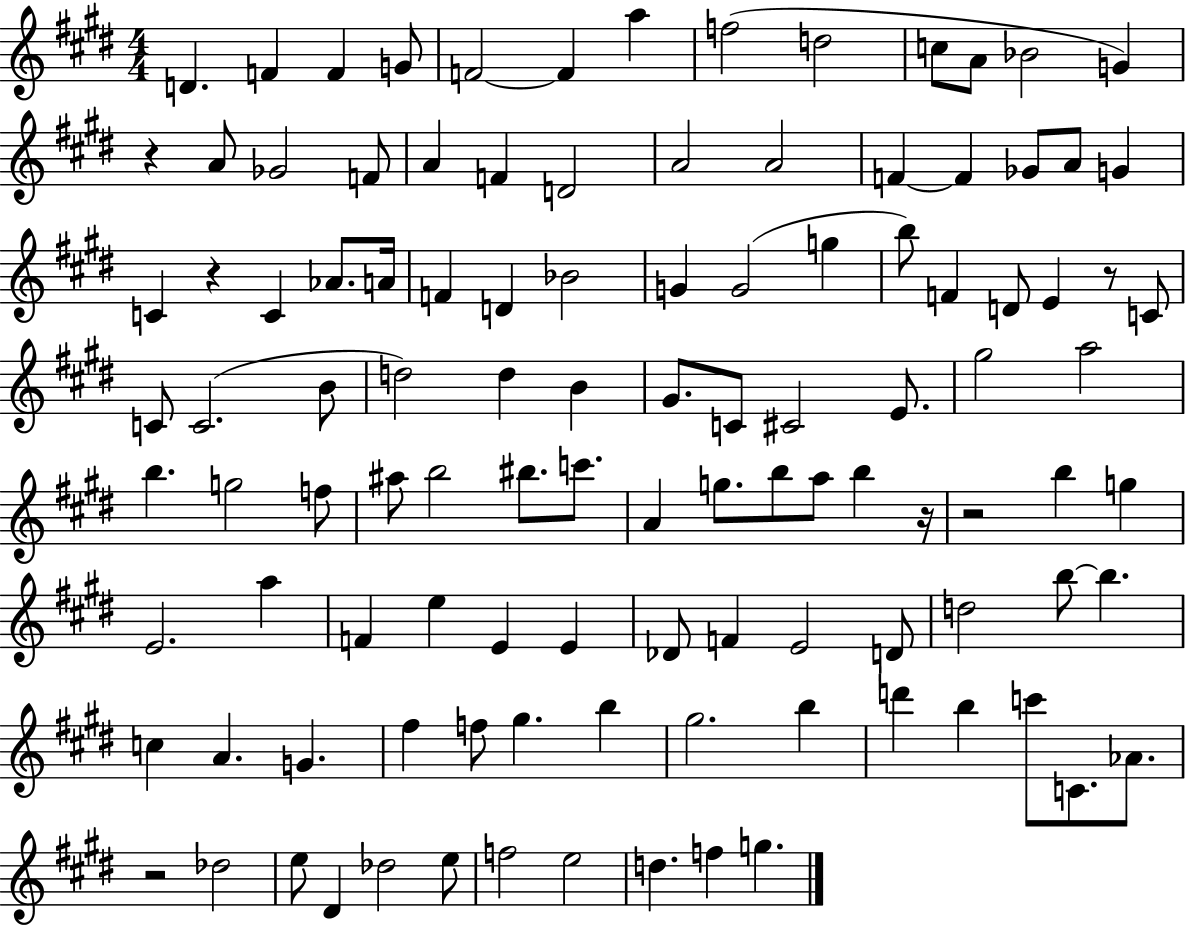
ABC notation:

X:1
T:
M:4/4
L:1/8
K:E
=D3 =F2 =F2 =G | =F4- =F2 a2 | (=f4 =d4 | =c A _B4 =G2) |
z2 A _G4 =F | A2 =F2 =D4 | A4 A4 | =F2- =F2 _G A =G2 |
=C2 z2 =C2 _A3/2 =A/2 | =F2 =D2 _B4 | =G2 (=G4 =g2 | b) =F2 =D E2 z =C |
=C (=C6 B | =d4) =d2 B2 | G3/2 =C ^C4 E3/2 | g4 a4 |
b3 =g4 =f | ^a b4 ^b3/2 =c'3/2 | A2 =g3/2 b a b2 z/2 | z4 b2 =g2 |
E6 a2 | =F2 e2 E2 E2 | _D =F2 E4 =D | =d4 b- b3 |
=c2 A3 =G3 | f2 =f g3 b2 | g6 b2 | =d'2 b2 =c' =C3/2 _A3/2 |
z4 _d4 | e D2 _d4 e | =f4 e4 | =d3 =f2 =g3 |]